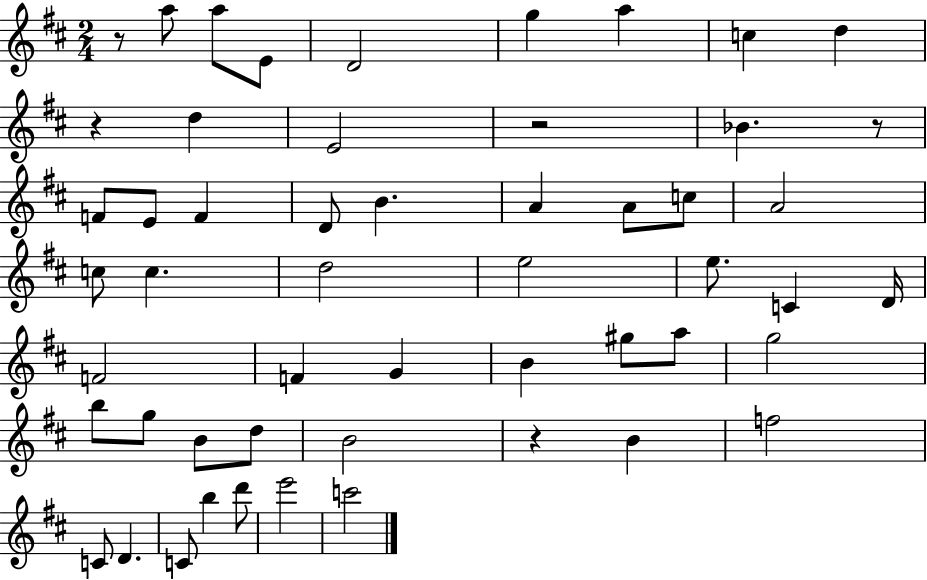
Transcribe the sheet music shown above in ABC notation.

X:1
T:
M:2/4
L:1/8
K:D
z a a E | D4 | g2 a2 | =c2 d2 |
z2 d2 | E4 | z4 | _B3 z |
=F E =F2 | D B3 | A2 A =c | A4 |
=c =c3 | d4 | e4 | e3/2 =C2 D/2 |
=F4 | =F2 G2 | B2 ^g a | g4 |
b g B d | B4 | z2 B2 | =f4 |
=C D3 | =C b2 d' | e'4 | =c'4 |]